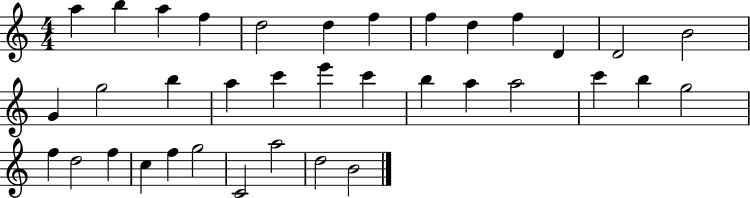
A5/q B5/q A5/q F5/q D5/h D5/q F5/q F5/q D5/q F5/q D4/q D4/h B4/h G4/q G5/h B5/q A5/q C6/q E6/q C6/q B5/q A5/q A5/h C6/q B5/q G5/h F5/q D5/h F5/q C5/q F5/q G5/h C4/h A5/h D5/h B4/h